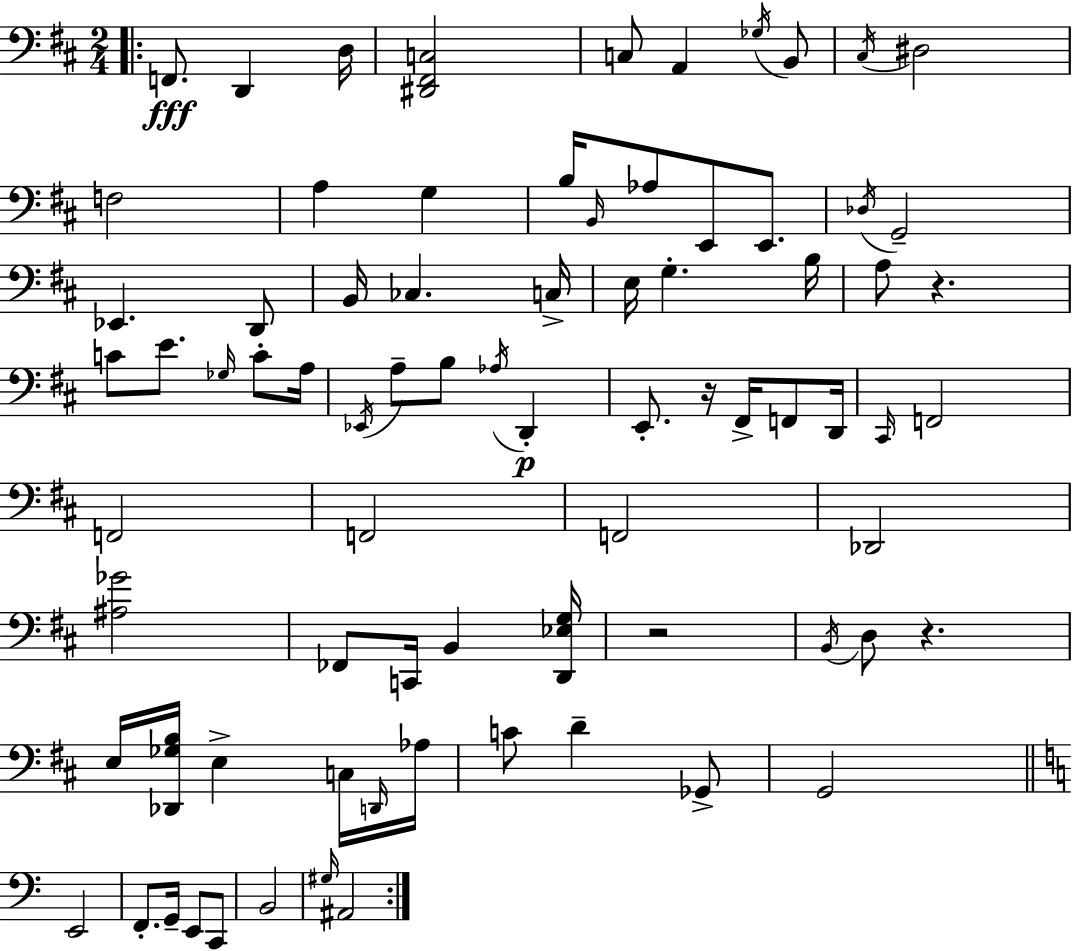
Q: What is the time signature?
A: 2/4